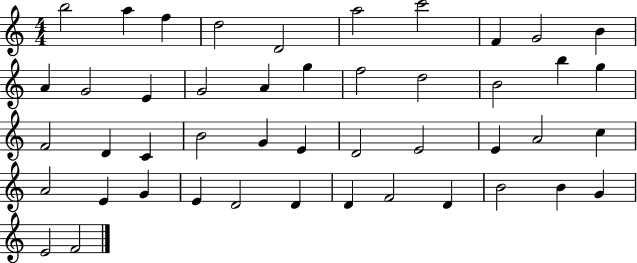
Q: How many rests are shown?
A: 0